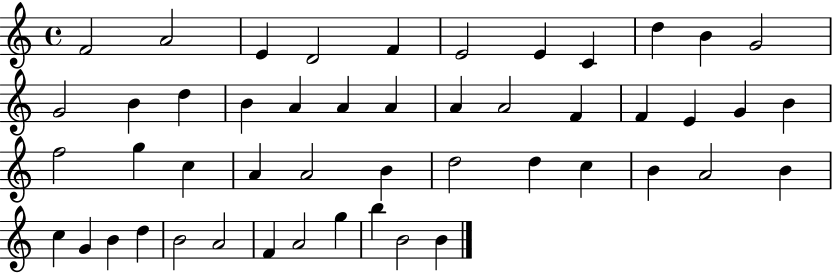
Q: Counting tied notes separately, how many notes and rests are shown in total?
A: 49